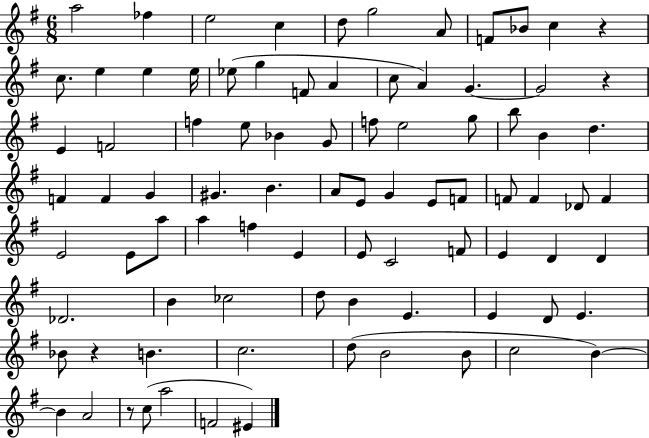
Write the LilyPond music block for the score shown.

{
  \clef treble
  \numericTimeSignature
  \time 6/8
  \key g \major
  a''2 fes''4 | e''2 c''4 | d''8 g''2 a'8 | f'8 bes'8 c''4 r4 | \break c''8. e''4 e''4 e''16 | ees''8( g''4 f'8 a'4 | c''8 a'4) g'4.~ | g'2 r4 | \break e'4 f'2 | f''4 e''8 bes'4 g'8 | f''8 e''2 g''8 | b''8 b'4 d''4. | \break f'4 f'4 g'4 | gis'4. b'4. | a'8 e'8 g'4 e'8 f'8 | f'8 f'4 des'8 f'4 | \break e'2 e'8 a''8 | a''4 f''4 e'4 | e'8 c'2 f'8 | e'4 d'4 d'4 | \break des'2. | b'4 ces''2 | d''8 b'4 e'4. | e'4 d'8 e'4. | \break bes'8 r4 b'4. | c''2. | d''8( b'2 b'8 | c''2 b'4~) | \break b'4 a'2 | r8 c''8( a''2 | f'2 eis'4) | \bar "|."
}